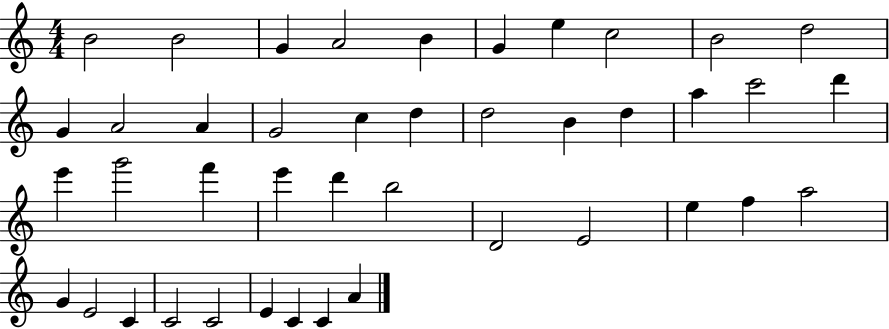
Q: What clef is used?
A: treble